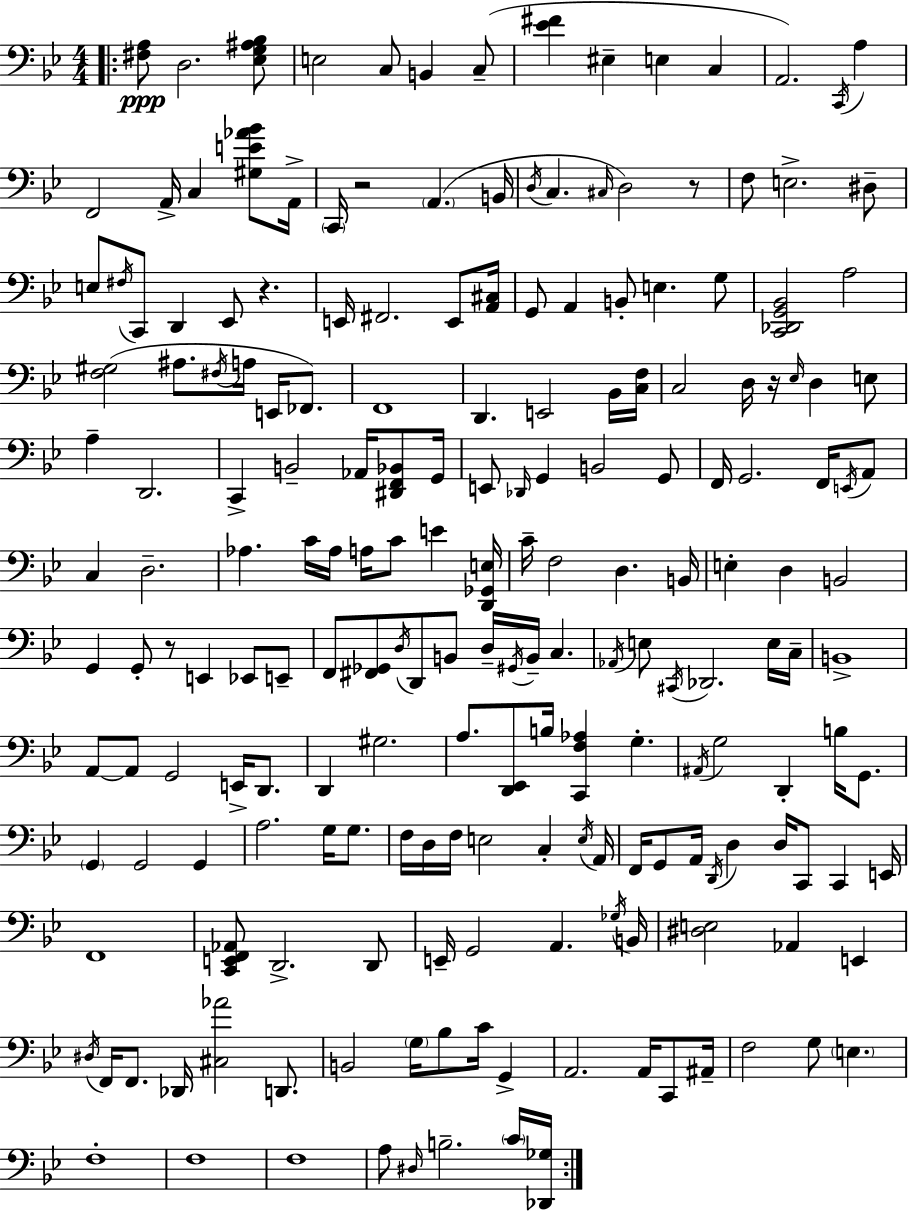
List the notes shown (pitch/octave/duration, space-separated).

[F#3,A3]/e D3/h. [Eb3,G3,A#3,Bb3]/e E3/h C3/e B2/q C3/e [Eb4,F#4]/q E#3/q E3/q C3/q A2/h. {C2/s} A3/q F2/h A2/s C3/q [G#3,E4,Ab4,Bb4]/e A2/s C2/s R/h A2/q. B2/s {D3/s} C3/q. {C#3/s} D3/h R/e F3/e E3/h. D#3/e E3/e {F#3/s} C2/e D2/q Eb2/e R/q. E2/s F#2/h. E2/e [A2,C#3]/s G2/e A2/q B2/e E3/q. G3/e [C2,Db2,G2,Bb2]/h A3/h [F3,G#3]/h A#3/e. {F#3/s} A3/s E2/s Fb2/e. F2/w D2/q. E2/h Bb2/s [C3,F3]/s C3/h D3/s R/s {Eb3/s} D3/q E3/e A3/q D2/h. C2/q B2/h Ab2/s [D#2,F2,Bb2]/e G2/s E2/e {Db2/s} G2/q B2/h G2/e F2/s G2/h. F2/s {E2/s} A2/e C3/q D3/h. Ab3/q. C4/s Ab3/s A3/s C4/e E4/q [D2,Gb2,E3]/s C4/s F3/h D3/q. B2/s E3/q D3/q B2/h G2/q G2/e R/e E2/q Eb2/e E2/e F2/e [F#2,Gb2]/e {D3/s} D2/e B2/e D3/s {G#2/s} B2/s C3/q. {Ab2/s} E3/e {C#2/s} Db2/h. E3/s C3/s B2/w A2/e A2/e G2/h E2/s D2/e. D2/q G#3/h. A3/e. [D2,Eb2]/e B3/s [C2,F3,Ab3]/q G3/q. {A#2/s} G3/h D2/q B3/s G2/e. G2/q G2/h G2/q A3/h. G3/s G3/e. F3/s D3/s F3/s E3/h C3/q {E3/s} A2/s F2/s G2/e A2/s {D2/s} D3/q D3/s C2/e C2/q E2/s F2/w [C2,E2,F2,Ab2]/e D2/h. D2/e E2/s G2/h A2/q. {Gb3/s} B2/s [D#3,E3]/h Ab2/q E2/q {D#3/s} F2/s F2/e. Db2/s [C#3,Ab4]/h D2/e. B2/h G3/s Bb3/e C4/s G2/q A2/h. A2/s C2/e A#2/s F3/h G3/e E3/q. F3/w F3/w F3/w A3/e {D#3/s} B3/h. C4/s [Db2,Gb3]/s